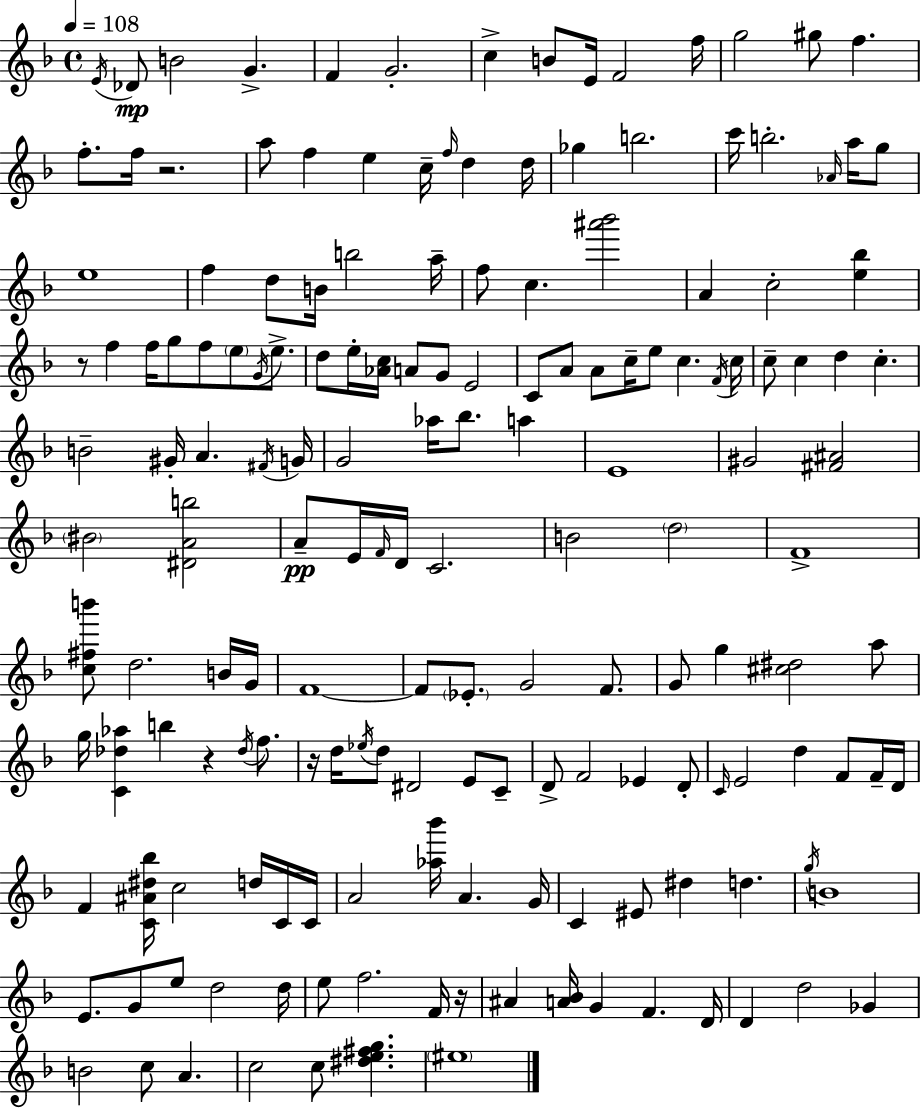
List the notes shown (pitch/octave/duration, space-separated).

{E4/s} Db4/e B4/h G4/q. F4/q G4/h. C5/q B4/e E4/s F4/h F5/s G5/h G#5/e F5/q. F5/e. F5/s R/h. A5/e F5/q E5/q C5/s {F5/s} D5/q D5/s Gb5/q B5/h. C6/s B5/h. {Ab4/s} A5/s G5/e E5/w F5/q D5/e B4/s B5/h A5/s F5/e C5/q. [A#6,Bb6]/h A4/q C5/h [E5,Bb5]/q R/e F5/q F5/s G5/e F5/e E5/e {G4/s} E5/e. D5/e E5/s [Ab4,C5]/s A4/e G4/e E4/h C4/e A4/e A4/e C5/s E5/e C5/q. {F4/s} C5/s C5/e C5/q D5/q C5/q. B4/h G#4/s A4/q. {F#4/s} G4/s G4/h Ab5/s Bb5/e. A5/q E4/w G#4/h [F#4,A#4]/h B#4/h [D#4,A4,B5]/h A4/e E4/s {F4/s} D4/s C4/h. B4/h D5/h F4/w [C5,F#5,B6]/e D5/h. B4/s G4/s F4/w F4/e Eb4/e. G4/h F4/e. G4/e G5/q [C#5,D#5]/h A5/e G5/s [C4,Db5,Ab5]/q B5/q R/q {Db5/s} F5/e. R/s D5/s {Eb5/s} D5/e D#4/h E4/e C4/e D4/e F4/h Eb4/q D4/e {C4/s} E4/h D5/q F4/e F4/s D4/s F4/q [C4,A#4,D#5,Bb5]/s C5/h D5/s C4/s C4/s A4/h [Ab5,Bb6]/s A4/q. G4/s C4/q E#4/e D#5/q D5/q. {G5/s} B4/w E4/e. G4/e E5/e D5/h D5/s E5/e F5/h. F4/s R/s A#4/q [A4,Bb4]/s G4/q F4/q. D4/s D4/q D5/h Gb4/q B4/h C5/e A4/q. C5/h C5/e [D#5,E5,F#5,G5]/q. E#5/w